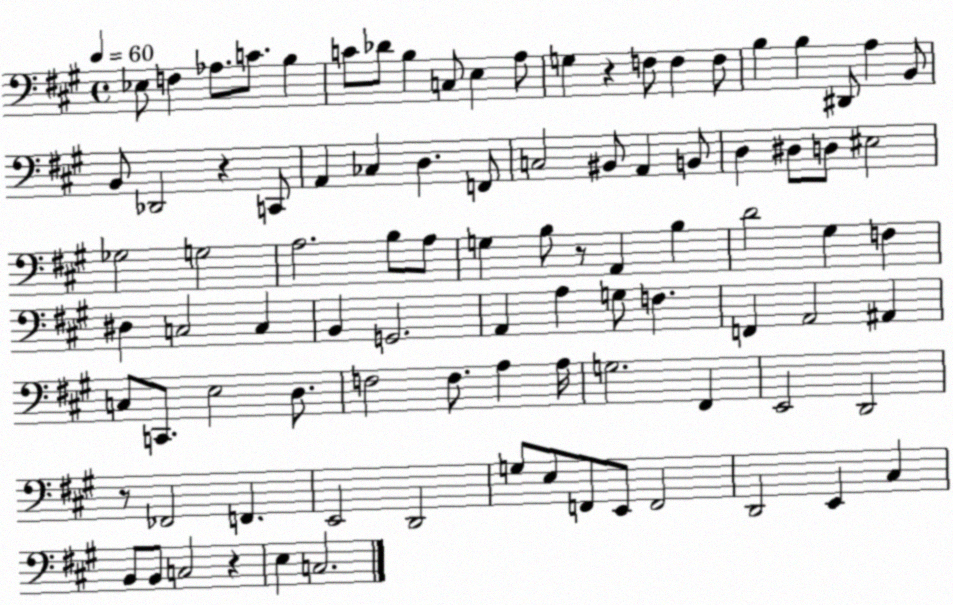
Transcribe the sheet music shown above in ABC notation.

X:1
T:
M:C
L:1/8
Q:1/4=60
K:A clef=bass
_E, =F,2 _A,3/2 =C3/2 B,2 | =C _D B,2 =C, E,2 A, | =G,2 z2 =F, =F,2 =F, | B,2 B,2 ^D,, A,2 B,, |
B,, _D,,4 z2 =C,, | A,,2 _C,2 D,3 =F,, | =C,4 ^B,, A,,2 =B,, | D,2 ^D, =D, ^E,4 |
_G,4 =G,4 | A,6 B, A, | =G,2 B, z A,,2 B,2 | D4 G,2 =F,2 |
^D,2 =C,4 =C,2 | B,,2 =G,,6 | A,,2 A,2 =G, =F,3 | =F,,2 A,,4 ^A,,2 |
=C, =C,,3/2 E,4 D,3/2 | =F,4 =F,3/2 A,2 A,/2 | =G,6 F,,2 | E,,4 D,,4 |
z _F,,4 =F,,3 | E,,4 D,,4 | =G, E, =F,, E,, =F,,4 | D,,4 E,,2 C,2 |
B,, B,, =C,4 z2 | E,2 =C,6 |]